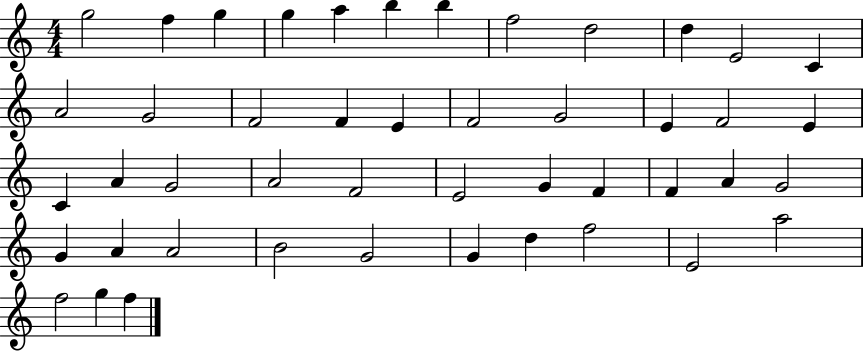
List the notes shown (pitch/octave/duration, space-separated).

G5/h F5/q G5/q G5/q A5/q B5/q B5/q F5/h D5/h D5/q E4/h C4/q A4/h G4/h F4/h F4/q E4/q F4/h G4/h E4/q F4/h E4/q C4/q A4/q G4/h A4/h F4/h E4/h G4/q F4/q F4/q A4/q G4/h G4/q A4/q A4/h B4/h G4/h G4/q D5/q F5/h E4/h A5/h F5/h G5/q F5/q